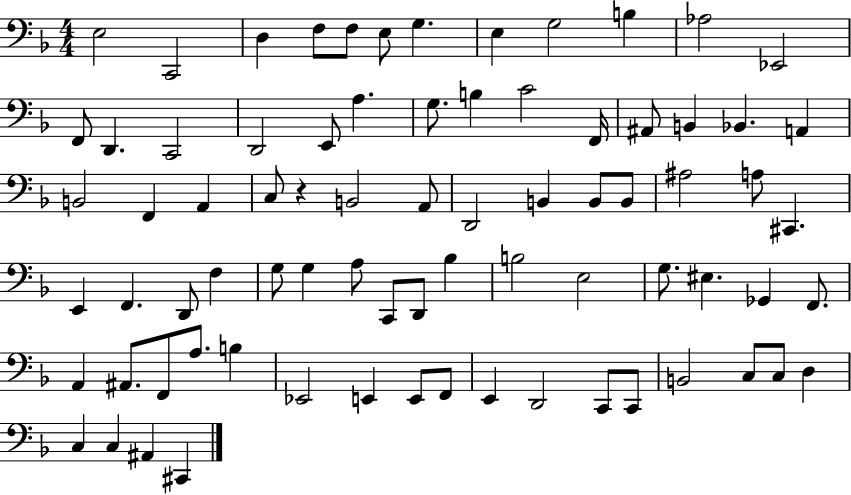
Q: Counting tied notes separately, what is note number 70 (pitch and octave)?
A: C3